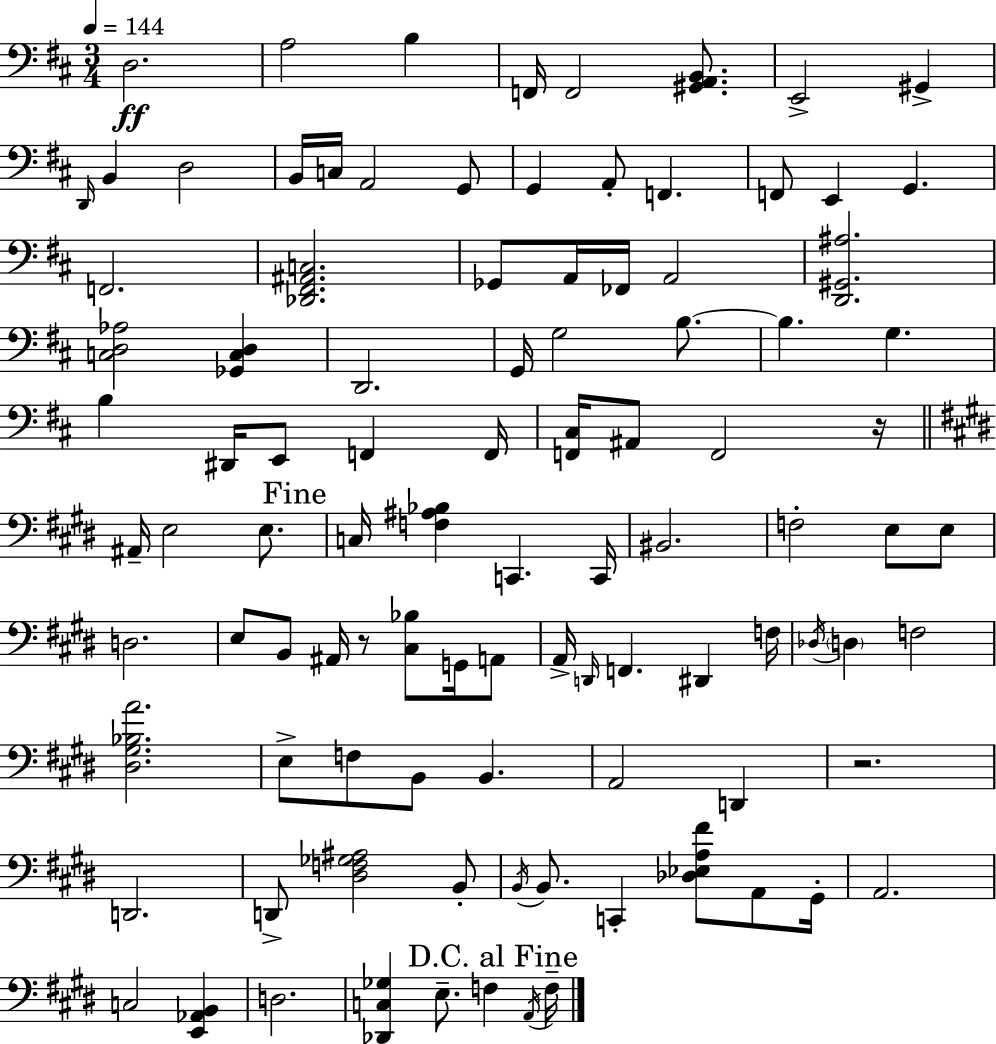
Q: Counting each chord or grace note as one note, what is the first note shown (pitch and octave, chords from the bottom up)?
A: D3